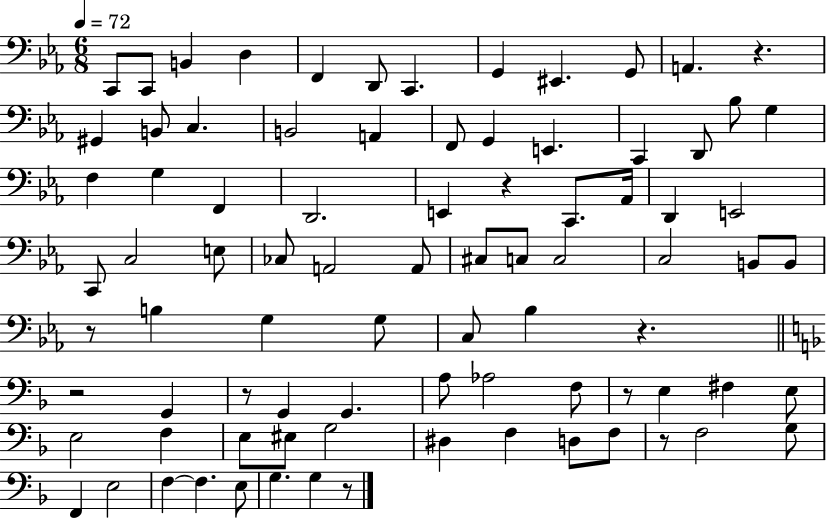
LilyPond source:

{
  \clef bass
  \numericTimeSignature
  \time 6/8
  \key ees \major
  \tempo 4 = 72
  c,8 c,8 b,4 d4 | f,4 d,8 c,4. | g,4 eis,4. g,8 | a,4. r4. | \break gis,4 b,8 c4. | b,2 a,4 | f,8 g,4 e,4. | c,4 d,8 bes8 g4 | \break f4 g4 f,4 | d,2. | e,4 r4 c,8. aes,16 | d,4 e,2 | \break c,8 c2 e8 | ces8 a,2 a,8 | cis8 c8 c2 | c2 b,8 b,8 | \break r8 b4 g4 g8 | c8 bes4 r4. | \bar "||" \break \key d \minor r2 g,4 | r8 g,4 g,4. | a8 aes2 f8 | r8 e4 fis4 e8 | \break e2 f4 | e8 eis8 g2 | dis4 f4 d8 f8 | r8 f2 g8 | \break f,4 e2 | f4~ f4. e8 | g4. g4 r8 | \bar "|."
}